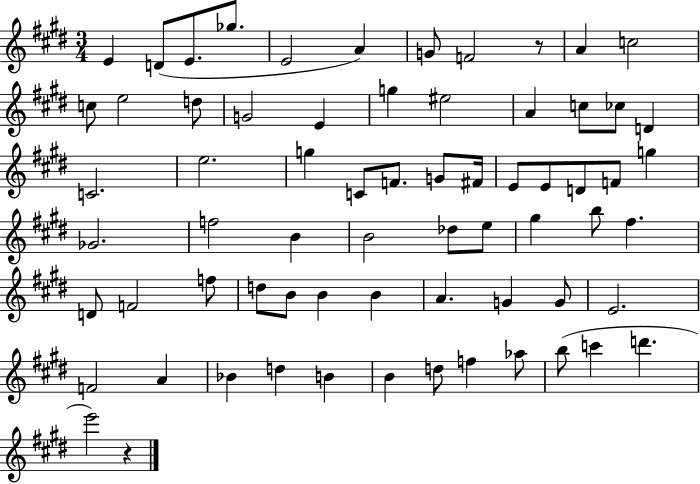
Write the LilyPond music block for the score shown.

{
  \clef treble
  \numericTimeSignature
  \time 3/4
  \key e \major
  e'4 d'8( e'8. ges''8. | e'2 a'4) | g'8 f'2 r8 | a'4 c''2 | \break c''8 e''2 d''8 | g'2 e'4 | g''4 eis''2 | a'4 c''8 ces''8 d'4 | \break c'2. | e''2. | g''4 c'8 f'8. g'8 fis'16 | e'8 e'8 d'8 f'8 g''4 | \break ges'2. | f''2 b'4 | b'2 des''8 e''8 | gis''4 b''8 fis''4. | \break d'8 f'2 f''8 | d''8 b'8 b'4 b'4 | a'4. g'4 g'8 | e'2. | \break f'2 a'4 | bes'4 d''4 b'4 | b'4 d''8 f''4 aes''8 | b''8( c'''4 d'''4. | \break e'''2) r4 | \bar "|."
}